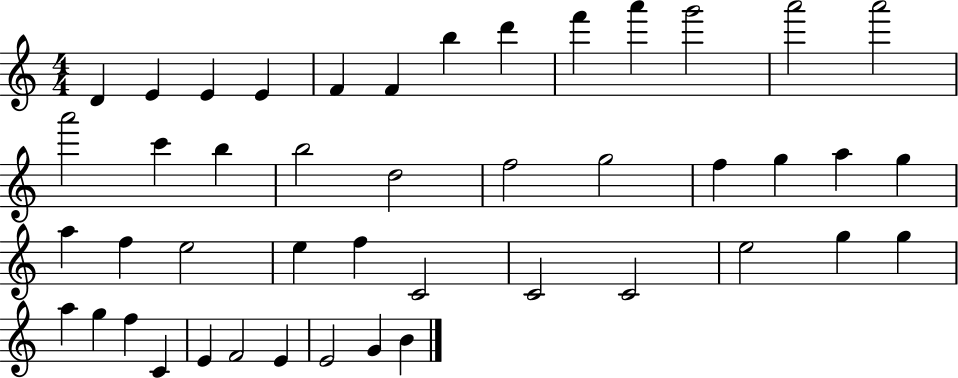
X:1
T:
M:4/4
L:1/8
K:C
D2 E2 E2 E2 | F2 F2 b2 d'2 | f'2 a'2 g'4 | a'4 a'4 |
a'4 c'2 b2 | b4 d4 | f4 g4 | f2 g2 a2 g2 |
a2 f2 e4 | e2 f2 C4 | C4 C4 | e4 g2 g2 |
a2 g2 f2 C2 | E2 F4 E2 | E4 G2 B2 |]